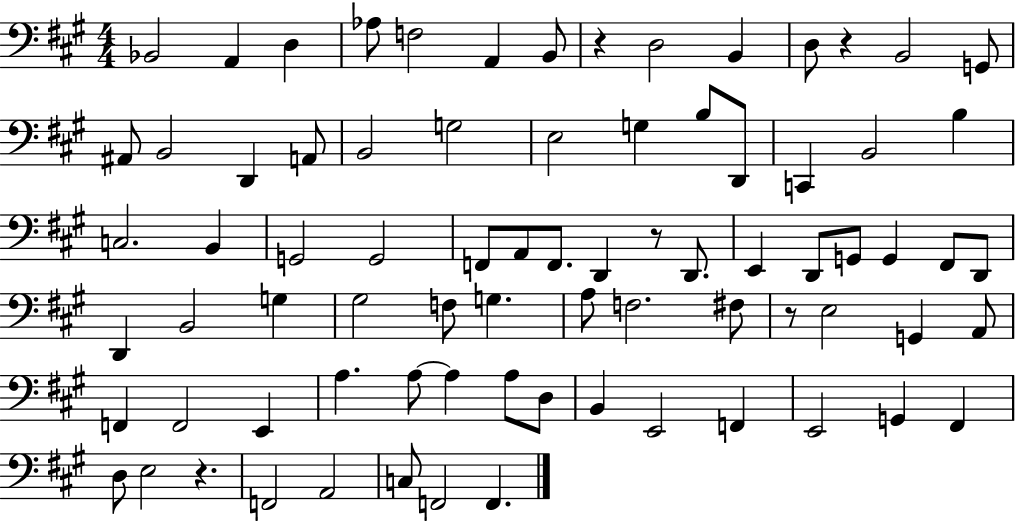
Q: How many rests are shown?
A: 5